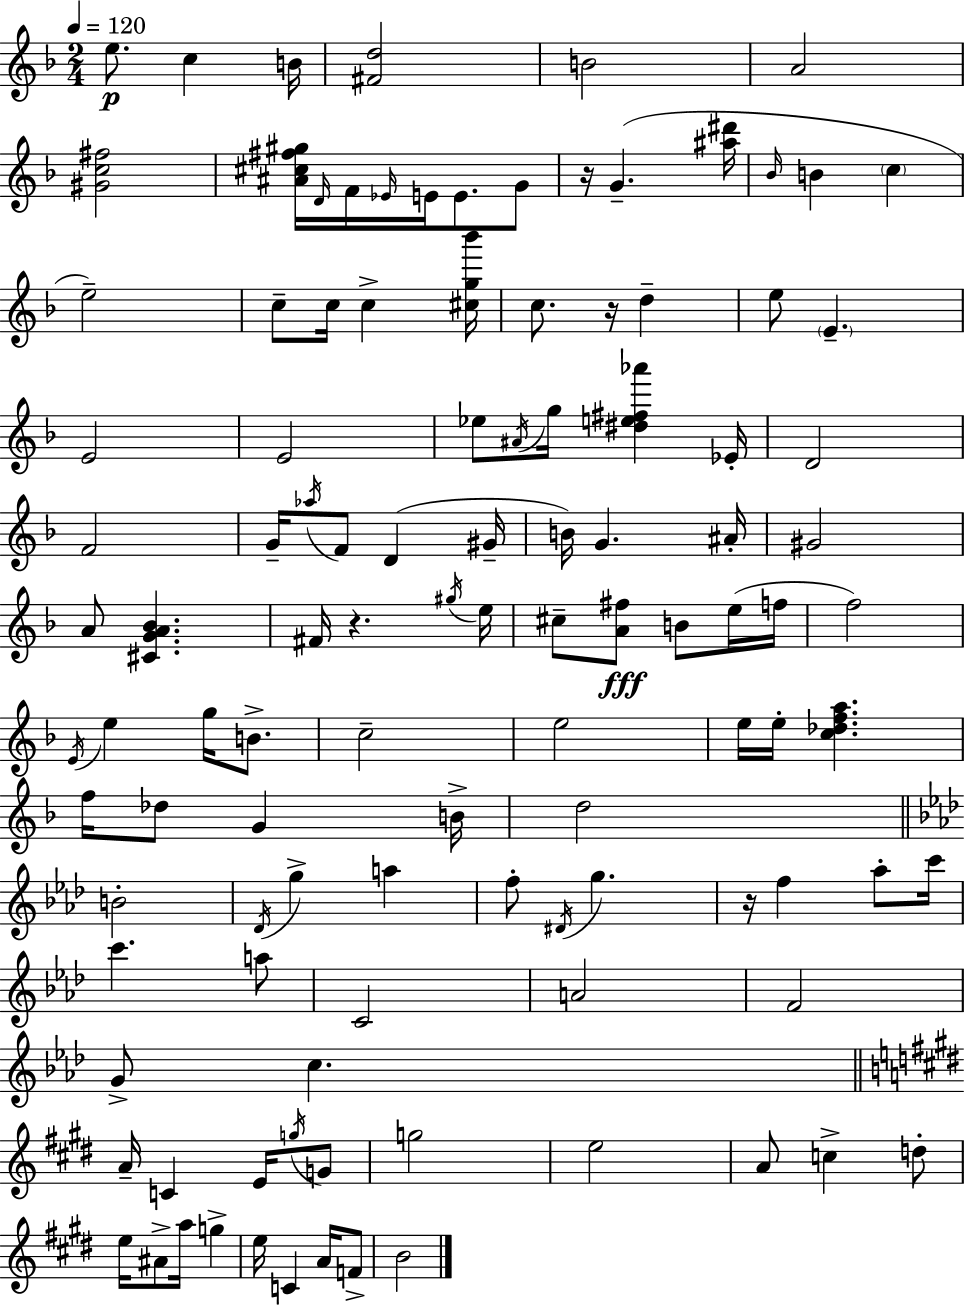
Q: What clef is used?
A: treble